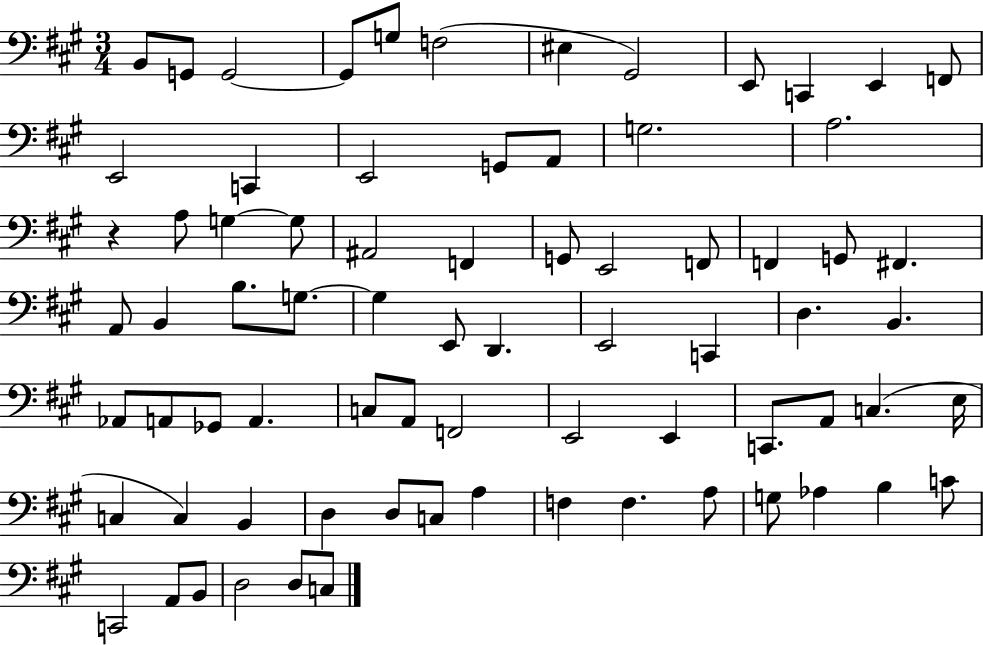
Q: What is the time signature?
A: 3/4